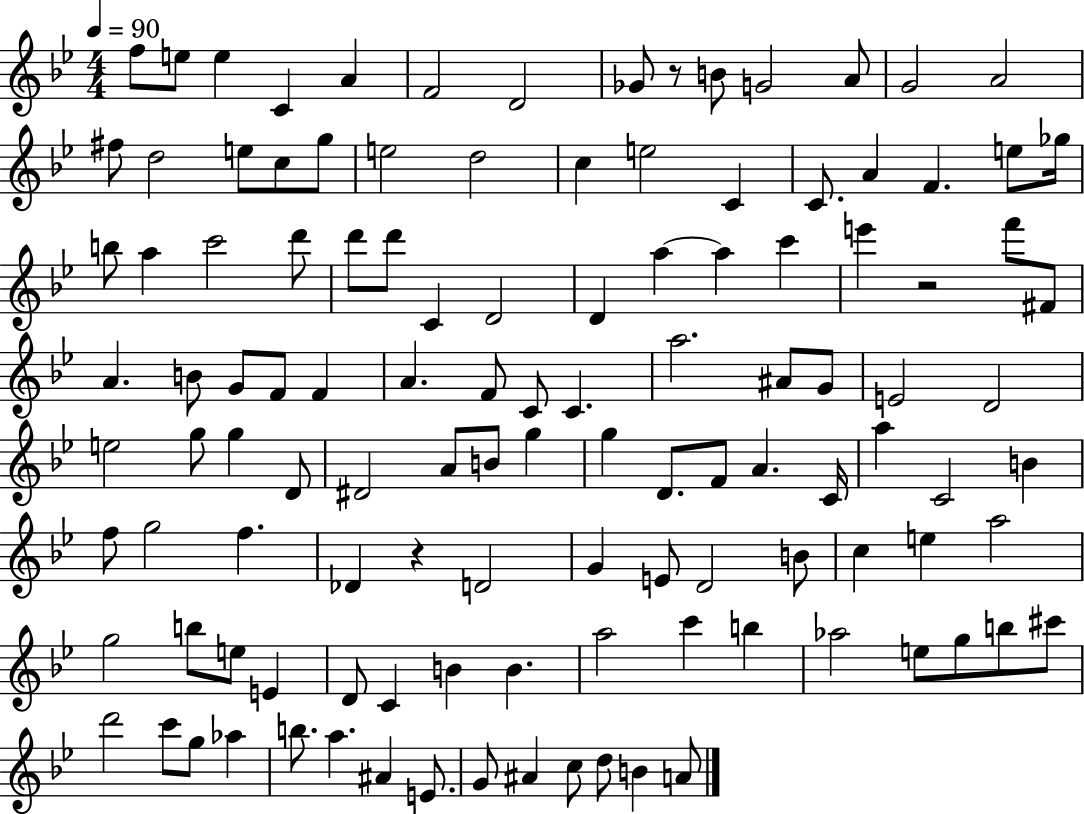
F5/e E5/e E5/q C4/q A4/q F4/h D4/h Gb4/e R/e B4/e G4/h A4/e G4/h A4/h F#5/e D5/h E5/e C5/e G5/e E5/h D5/h C5/q E5/h C4/q C4/e. A4/q F4/q. E5/e Gb5/s B5/e A5/q C6/h D6/e D6/e D6/e C4/q D4/h D4/q A5/q A5/q C6/q E6/q R/h F6/e F#4/e A4/q. B4/e G4/e F4/e F4/q A4/q. F4/e C4/e C4/q. A5/h. A#4/e G4/e E4/h D4/h E5/h G5/e G5/q D4/e D#4/h A4/e B4/e G5/q G5/q D4/e. F4/e A4/q. C4/s A5/q C4/h B4/q F5/e G5/h F5/q. Db4/q R/q D4/h G4/q E4/e D4/h B4/e C5/q E5/q A5/h G5/h B5/e E5/e E4/q D4/e C4/q B4/q B4/q. A5/h C6/q B5/q Ab5/h E5/e G5/e B5/e C#6/e D6/h C6/e G5/e Ab5/q B5/e. A5/q. A#4/q E4/e. G4/e A#4/q C5/e D5/e B4/q A4/e